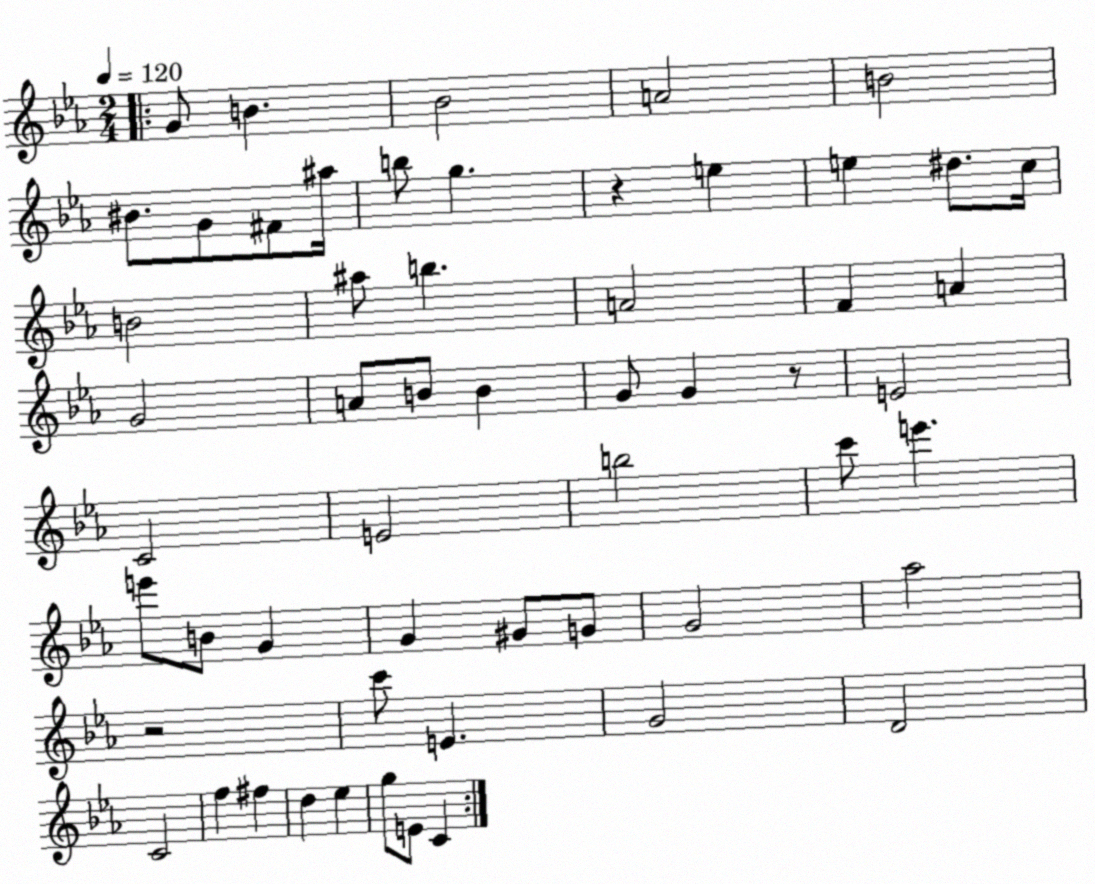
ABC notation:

X:1
T:
M:2/4
L:1/8
Q:1/4=120
K:Eb
|: G =B3 | B4 | =A4 | =B4 |
^B3/2 G ^F ^a/2 | =b g3 | z2 =e2 | =e2 ^d3/2 c/2 |
=B4 | ^a =b3 | =A4 | F2 =A2 |
G4 | =A =B =B2 | G G2 z | =E4 |
C4 | =E4 | =b4 | c' =e'3 |
=e' =B G2 | G2 ^G =G | G4 | a4 |
z4 | c' =E3 | G4 | D4 |
C4 | f2 ^f2 | d2 e2 | g =E C2 :|